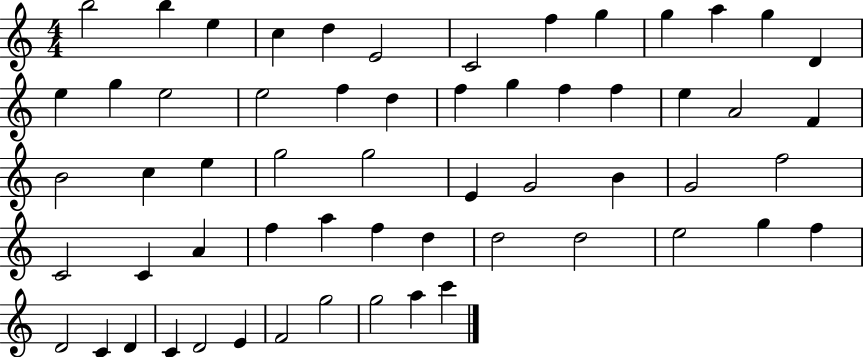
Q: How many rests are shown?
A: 0